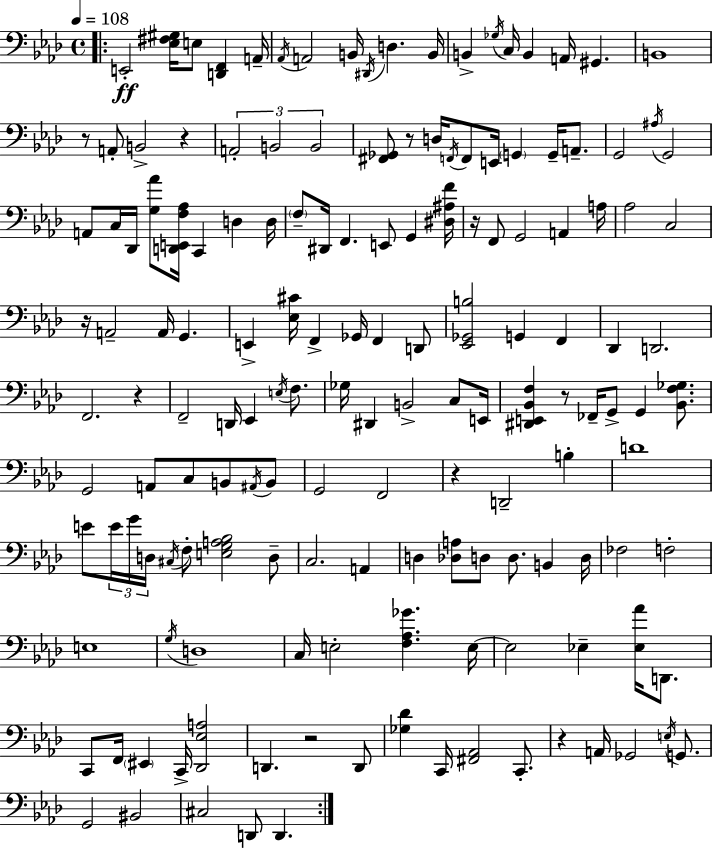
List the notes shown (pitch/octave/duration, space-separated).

E2/h [Eb3,F#3,G#3]/s E3/e [D2,F2]/q A2/s {Ab2/s} A2/h B2/s {D#2/s} D3/q. B2/s B2/q {Gb3/s} C3/s B2/q A2/s G#2/q. B2/w R/e A2/e B2/h R/q 3(A2/h B2/h B2/h) [F#2,Gb2]/e R/e D3/s {F2/s} F2/e E2/s G2/q G2/s A2/e. G2/h {A#3/s} G2/h A2/e C3/s Db2/s [G3,Ab4]/e [D2,E2,F3,Ab3]/s C2/q D3/q D3/s F3/e D#2/s F2/q. E2/e G2/q [D#3,A#3,F4]/s R/s F2/e G2/h A2/q A3/s Ab3/h C3/h R/s A2/h A2/s G2/q. E2/q [Eb3,C#4]/s F2/q Gb2/s F2/q D2/e [Eb2,Gb2,B3]/h G2/q F2/q Db2/q D2/h. F2/h. R/q F2/h D2/s Eb2/q {E3/s} F3/e. Gb3/s D#2/q B2/h C3/e E2/s [D#2,E2,Bb2,F3]/q R/e Fb2/s G2/e G2/q [Bb2,F3,Gb3]/e. G2/h A2/e C3/e B2/e {A#2/s} B2/e G2/h F2/h R/q D2/h B3/q D4/w E4/e 3(E4/s G4/s D3/s) {C#3/s} F3/e [E3,G3,A3,Bb3]/h D3/e C3/h. A2/q D3/q [Db3,A3]/e D3/e D3/e. B2/q D3/s Fb3/h F3/h E3/w {G3/s} D3/w C3/s E3/h [F3,Ab3,Gb4]/q. E3/s E3/h Eb3/q [Eb3,Ab4]/s D2/e. C2/e F2/s E#2/q C2/s [Db2,Eb3,A3]/h D2/q. R/h D2/e [Gb3,Db4]/q C2/s [F#2,Ab2]/h C2/e. R/q A2/s Gb2/h {E3/s} G2/e. G2/h B#2/h C#3/h D2/e D2/q.